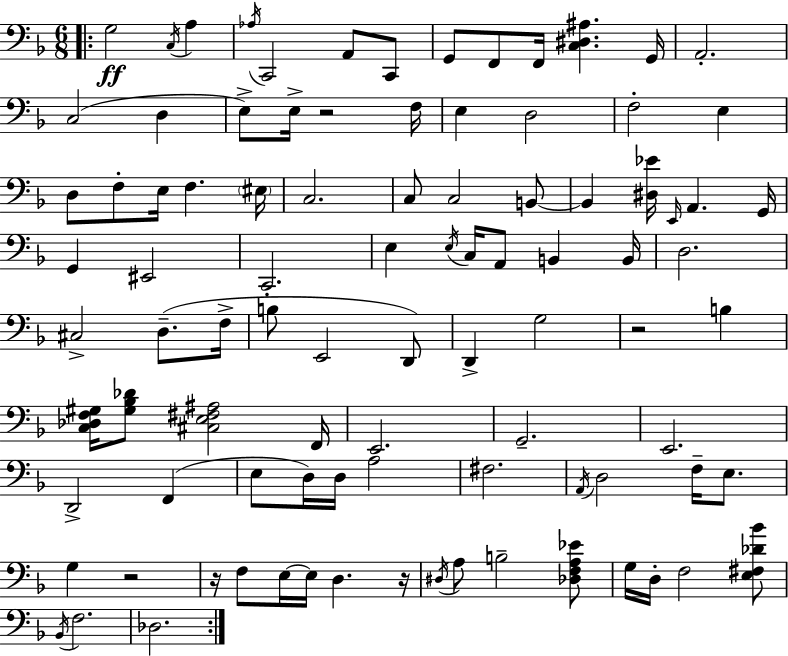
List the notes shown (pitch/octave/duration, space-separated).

G3/h {C3/s} A3/q {Ab3/s} C2/h A2/e C2/e G2/e F2/e F2/s [C3,D#3,A#3]/q. G2/s A2/h. C3/h D3/q E3/e E3/s R/h F3/s E3/q D3/h F3/h E3/q D3/e F3/e E3/s F3/q. E#3/s C3/h. C3/e C3/h B2/e B2/q [D#3,Eb4]/s {E2/s} A2/q. G2/s G2/q E#2/h C2/h. E3/q {E3/s} C3/s A2/e B2/q B2/s D3/h. C#3/h D3/e. F3/s B3/e E2/h D2/e D2/q G3/h R/h B3/q [C3,Db3,F3,G#3]/s [G#3,Bb3,Db4]/e [C#3,E3,F#3,A#3]/h F2/s E2/h. G2/h. E2/h. D2/h F2/q E3/e D3/s D3/s A3/h F#3/h. {A2/s} D3/h F3/s E3/e. G3/q R/h R/s F3/e E3/s E3/s D3/q. R/s {D#3/s} A3/e B3/h [Db3,F3,A3,Eb4]/e G3/s D3/s F3/h [E3,F#3,Db4,Bb4]/e {Bb2/s} F3/h. Db3/h.